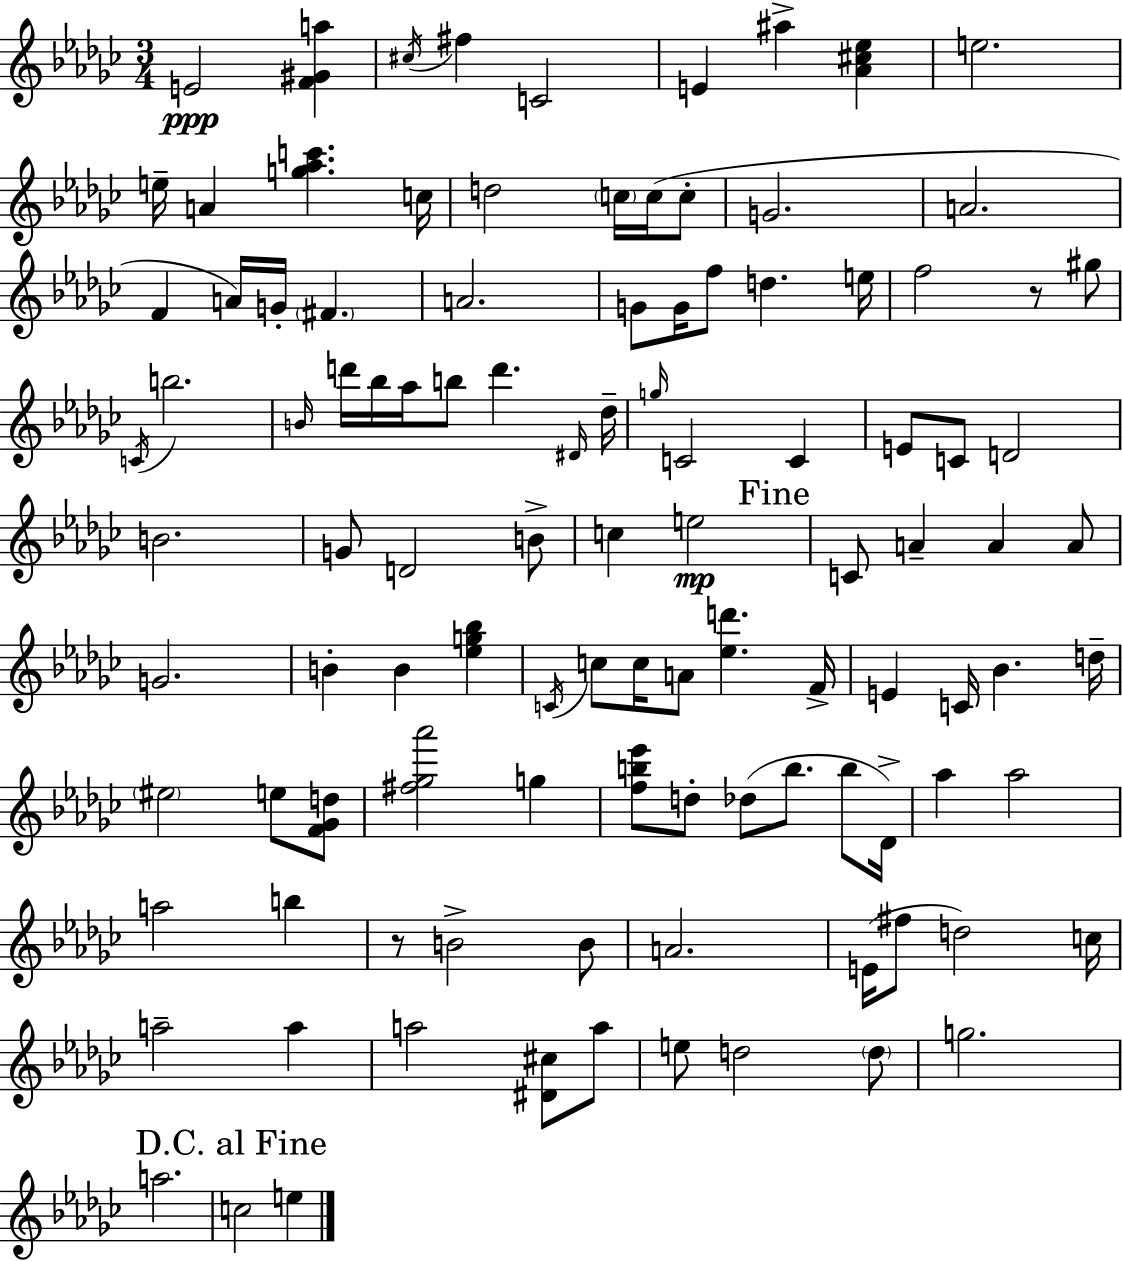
{
  \clef treble
  \numericTimeSignature
  \time 3/4
  \key ees \minor
  e'2\ppp <f' gis' a''>4 | \acciaccatura { cis''16 } fis''4 c'2 | e'4 ais''4-> <aes' cis'' ees''>4 | e''2. | \break e''16-- a'4 <g'' aes'' c'''>4. c''16 | d''2 \parenthesize c''16 c''16( c''8-. | g'2. | a'2. | \break f'4 a'16) g'16-. \parenthesize fis'4. | a'2. | g'8 g'16 f''8 d''4. e''16 | f''2 r8 gis''8 | \break \acciaccatura { c'16 } b''2. | \grace { b'16 } d'''16 bes''16 aes''16 b''8 d'''4. \grace { dis'16 } des''16-- | \grace { g''16 } c'2 c'4 | e'8 c'8 d'2 | \break b'2. | g'8 d'2 b'8-> | c''4 e''2\mp | \once \override Score.RehearsalMark.break-visibility = #begin-of-line-invisible \once \override Score.RehearsalMark.self-alignment-X = #RIGHT \mark "Fine" c'8 a'4-- a'4 a'8 | \break g'2. | b'4-. b'4 <ees'' g'' bes''>4 | \acciaccatura { c'16 } c''8 c''16 a'8 <ees'' d'''>4. f'16-> | e'4 c'16 bes'4. d''16-- | \break \parenthesize eis''2 e''8 <f' ges' d''>8 | <fis'' ges'' aes'''>2 g''4 | <f'' b'' ees'''>8 d''8-. des''8( b''8. b''8 des'16->) | aes''4 aes''2 | \break a''2 b''4 | r8 b'2-> b'8 | a'2. | e'16( fis''8 d''2) c''16 | \break a''2-- a''4 | a''2 <dis' cis''>8 a''8 | e''8 d''2 \parenthesize d''8 | g''2. | \break a''2. | c''2 e''4 | \once \override Score.RehearsalMark.break-visibility = #begin-of-line-invisible \once \override Score.RehearsalMark.self-alignment-X = #RIGHT \mark "D.C. al Fine" \bar "|."
}